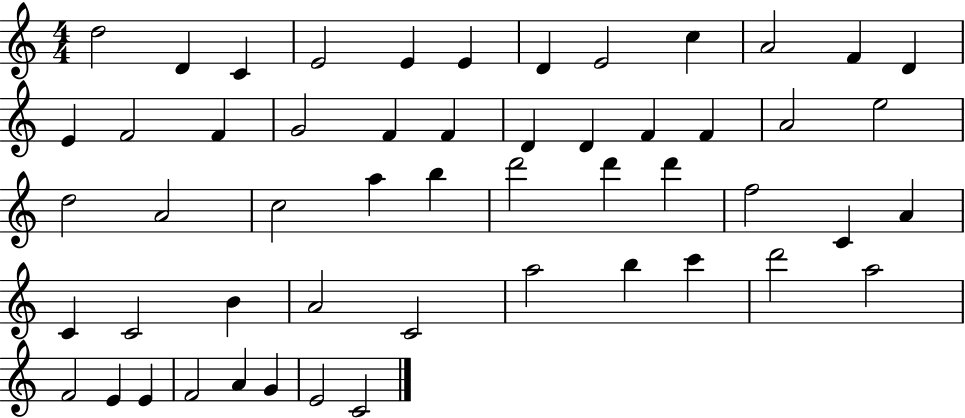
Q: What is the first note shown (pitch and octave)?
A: D5